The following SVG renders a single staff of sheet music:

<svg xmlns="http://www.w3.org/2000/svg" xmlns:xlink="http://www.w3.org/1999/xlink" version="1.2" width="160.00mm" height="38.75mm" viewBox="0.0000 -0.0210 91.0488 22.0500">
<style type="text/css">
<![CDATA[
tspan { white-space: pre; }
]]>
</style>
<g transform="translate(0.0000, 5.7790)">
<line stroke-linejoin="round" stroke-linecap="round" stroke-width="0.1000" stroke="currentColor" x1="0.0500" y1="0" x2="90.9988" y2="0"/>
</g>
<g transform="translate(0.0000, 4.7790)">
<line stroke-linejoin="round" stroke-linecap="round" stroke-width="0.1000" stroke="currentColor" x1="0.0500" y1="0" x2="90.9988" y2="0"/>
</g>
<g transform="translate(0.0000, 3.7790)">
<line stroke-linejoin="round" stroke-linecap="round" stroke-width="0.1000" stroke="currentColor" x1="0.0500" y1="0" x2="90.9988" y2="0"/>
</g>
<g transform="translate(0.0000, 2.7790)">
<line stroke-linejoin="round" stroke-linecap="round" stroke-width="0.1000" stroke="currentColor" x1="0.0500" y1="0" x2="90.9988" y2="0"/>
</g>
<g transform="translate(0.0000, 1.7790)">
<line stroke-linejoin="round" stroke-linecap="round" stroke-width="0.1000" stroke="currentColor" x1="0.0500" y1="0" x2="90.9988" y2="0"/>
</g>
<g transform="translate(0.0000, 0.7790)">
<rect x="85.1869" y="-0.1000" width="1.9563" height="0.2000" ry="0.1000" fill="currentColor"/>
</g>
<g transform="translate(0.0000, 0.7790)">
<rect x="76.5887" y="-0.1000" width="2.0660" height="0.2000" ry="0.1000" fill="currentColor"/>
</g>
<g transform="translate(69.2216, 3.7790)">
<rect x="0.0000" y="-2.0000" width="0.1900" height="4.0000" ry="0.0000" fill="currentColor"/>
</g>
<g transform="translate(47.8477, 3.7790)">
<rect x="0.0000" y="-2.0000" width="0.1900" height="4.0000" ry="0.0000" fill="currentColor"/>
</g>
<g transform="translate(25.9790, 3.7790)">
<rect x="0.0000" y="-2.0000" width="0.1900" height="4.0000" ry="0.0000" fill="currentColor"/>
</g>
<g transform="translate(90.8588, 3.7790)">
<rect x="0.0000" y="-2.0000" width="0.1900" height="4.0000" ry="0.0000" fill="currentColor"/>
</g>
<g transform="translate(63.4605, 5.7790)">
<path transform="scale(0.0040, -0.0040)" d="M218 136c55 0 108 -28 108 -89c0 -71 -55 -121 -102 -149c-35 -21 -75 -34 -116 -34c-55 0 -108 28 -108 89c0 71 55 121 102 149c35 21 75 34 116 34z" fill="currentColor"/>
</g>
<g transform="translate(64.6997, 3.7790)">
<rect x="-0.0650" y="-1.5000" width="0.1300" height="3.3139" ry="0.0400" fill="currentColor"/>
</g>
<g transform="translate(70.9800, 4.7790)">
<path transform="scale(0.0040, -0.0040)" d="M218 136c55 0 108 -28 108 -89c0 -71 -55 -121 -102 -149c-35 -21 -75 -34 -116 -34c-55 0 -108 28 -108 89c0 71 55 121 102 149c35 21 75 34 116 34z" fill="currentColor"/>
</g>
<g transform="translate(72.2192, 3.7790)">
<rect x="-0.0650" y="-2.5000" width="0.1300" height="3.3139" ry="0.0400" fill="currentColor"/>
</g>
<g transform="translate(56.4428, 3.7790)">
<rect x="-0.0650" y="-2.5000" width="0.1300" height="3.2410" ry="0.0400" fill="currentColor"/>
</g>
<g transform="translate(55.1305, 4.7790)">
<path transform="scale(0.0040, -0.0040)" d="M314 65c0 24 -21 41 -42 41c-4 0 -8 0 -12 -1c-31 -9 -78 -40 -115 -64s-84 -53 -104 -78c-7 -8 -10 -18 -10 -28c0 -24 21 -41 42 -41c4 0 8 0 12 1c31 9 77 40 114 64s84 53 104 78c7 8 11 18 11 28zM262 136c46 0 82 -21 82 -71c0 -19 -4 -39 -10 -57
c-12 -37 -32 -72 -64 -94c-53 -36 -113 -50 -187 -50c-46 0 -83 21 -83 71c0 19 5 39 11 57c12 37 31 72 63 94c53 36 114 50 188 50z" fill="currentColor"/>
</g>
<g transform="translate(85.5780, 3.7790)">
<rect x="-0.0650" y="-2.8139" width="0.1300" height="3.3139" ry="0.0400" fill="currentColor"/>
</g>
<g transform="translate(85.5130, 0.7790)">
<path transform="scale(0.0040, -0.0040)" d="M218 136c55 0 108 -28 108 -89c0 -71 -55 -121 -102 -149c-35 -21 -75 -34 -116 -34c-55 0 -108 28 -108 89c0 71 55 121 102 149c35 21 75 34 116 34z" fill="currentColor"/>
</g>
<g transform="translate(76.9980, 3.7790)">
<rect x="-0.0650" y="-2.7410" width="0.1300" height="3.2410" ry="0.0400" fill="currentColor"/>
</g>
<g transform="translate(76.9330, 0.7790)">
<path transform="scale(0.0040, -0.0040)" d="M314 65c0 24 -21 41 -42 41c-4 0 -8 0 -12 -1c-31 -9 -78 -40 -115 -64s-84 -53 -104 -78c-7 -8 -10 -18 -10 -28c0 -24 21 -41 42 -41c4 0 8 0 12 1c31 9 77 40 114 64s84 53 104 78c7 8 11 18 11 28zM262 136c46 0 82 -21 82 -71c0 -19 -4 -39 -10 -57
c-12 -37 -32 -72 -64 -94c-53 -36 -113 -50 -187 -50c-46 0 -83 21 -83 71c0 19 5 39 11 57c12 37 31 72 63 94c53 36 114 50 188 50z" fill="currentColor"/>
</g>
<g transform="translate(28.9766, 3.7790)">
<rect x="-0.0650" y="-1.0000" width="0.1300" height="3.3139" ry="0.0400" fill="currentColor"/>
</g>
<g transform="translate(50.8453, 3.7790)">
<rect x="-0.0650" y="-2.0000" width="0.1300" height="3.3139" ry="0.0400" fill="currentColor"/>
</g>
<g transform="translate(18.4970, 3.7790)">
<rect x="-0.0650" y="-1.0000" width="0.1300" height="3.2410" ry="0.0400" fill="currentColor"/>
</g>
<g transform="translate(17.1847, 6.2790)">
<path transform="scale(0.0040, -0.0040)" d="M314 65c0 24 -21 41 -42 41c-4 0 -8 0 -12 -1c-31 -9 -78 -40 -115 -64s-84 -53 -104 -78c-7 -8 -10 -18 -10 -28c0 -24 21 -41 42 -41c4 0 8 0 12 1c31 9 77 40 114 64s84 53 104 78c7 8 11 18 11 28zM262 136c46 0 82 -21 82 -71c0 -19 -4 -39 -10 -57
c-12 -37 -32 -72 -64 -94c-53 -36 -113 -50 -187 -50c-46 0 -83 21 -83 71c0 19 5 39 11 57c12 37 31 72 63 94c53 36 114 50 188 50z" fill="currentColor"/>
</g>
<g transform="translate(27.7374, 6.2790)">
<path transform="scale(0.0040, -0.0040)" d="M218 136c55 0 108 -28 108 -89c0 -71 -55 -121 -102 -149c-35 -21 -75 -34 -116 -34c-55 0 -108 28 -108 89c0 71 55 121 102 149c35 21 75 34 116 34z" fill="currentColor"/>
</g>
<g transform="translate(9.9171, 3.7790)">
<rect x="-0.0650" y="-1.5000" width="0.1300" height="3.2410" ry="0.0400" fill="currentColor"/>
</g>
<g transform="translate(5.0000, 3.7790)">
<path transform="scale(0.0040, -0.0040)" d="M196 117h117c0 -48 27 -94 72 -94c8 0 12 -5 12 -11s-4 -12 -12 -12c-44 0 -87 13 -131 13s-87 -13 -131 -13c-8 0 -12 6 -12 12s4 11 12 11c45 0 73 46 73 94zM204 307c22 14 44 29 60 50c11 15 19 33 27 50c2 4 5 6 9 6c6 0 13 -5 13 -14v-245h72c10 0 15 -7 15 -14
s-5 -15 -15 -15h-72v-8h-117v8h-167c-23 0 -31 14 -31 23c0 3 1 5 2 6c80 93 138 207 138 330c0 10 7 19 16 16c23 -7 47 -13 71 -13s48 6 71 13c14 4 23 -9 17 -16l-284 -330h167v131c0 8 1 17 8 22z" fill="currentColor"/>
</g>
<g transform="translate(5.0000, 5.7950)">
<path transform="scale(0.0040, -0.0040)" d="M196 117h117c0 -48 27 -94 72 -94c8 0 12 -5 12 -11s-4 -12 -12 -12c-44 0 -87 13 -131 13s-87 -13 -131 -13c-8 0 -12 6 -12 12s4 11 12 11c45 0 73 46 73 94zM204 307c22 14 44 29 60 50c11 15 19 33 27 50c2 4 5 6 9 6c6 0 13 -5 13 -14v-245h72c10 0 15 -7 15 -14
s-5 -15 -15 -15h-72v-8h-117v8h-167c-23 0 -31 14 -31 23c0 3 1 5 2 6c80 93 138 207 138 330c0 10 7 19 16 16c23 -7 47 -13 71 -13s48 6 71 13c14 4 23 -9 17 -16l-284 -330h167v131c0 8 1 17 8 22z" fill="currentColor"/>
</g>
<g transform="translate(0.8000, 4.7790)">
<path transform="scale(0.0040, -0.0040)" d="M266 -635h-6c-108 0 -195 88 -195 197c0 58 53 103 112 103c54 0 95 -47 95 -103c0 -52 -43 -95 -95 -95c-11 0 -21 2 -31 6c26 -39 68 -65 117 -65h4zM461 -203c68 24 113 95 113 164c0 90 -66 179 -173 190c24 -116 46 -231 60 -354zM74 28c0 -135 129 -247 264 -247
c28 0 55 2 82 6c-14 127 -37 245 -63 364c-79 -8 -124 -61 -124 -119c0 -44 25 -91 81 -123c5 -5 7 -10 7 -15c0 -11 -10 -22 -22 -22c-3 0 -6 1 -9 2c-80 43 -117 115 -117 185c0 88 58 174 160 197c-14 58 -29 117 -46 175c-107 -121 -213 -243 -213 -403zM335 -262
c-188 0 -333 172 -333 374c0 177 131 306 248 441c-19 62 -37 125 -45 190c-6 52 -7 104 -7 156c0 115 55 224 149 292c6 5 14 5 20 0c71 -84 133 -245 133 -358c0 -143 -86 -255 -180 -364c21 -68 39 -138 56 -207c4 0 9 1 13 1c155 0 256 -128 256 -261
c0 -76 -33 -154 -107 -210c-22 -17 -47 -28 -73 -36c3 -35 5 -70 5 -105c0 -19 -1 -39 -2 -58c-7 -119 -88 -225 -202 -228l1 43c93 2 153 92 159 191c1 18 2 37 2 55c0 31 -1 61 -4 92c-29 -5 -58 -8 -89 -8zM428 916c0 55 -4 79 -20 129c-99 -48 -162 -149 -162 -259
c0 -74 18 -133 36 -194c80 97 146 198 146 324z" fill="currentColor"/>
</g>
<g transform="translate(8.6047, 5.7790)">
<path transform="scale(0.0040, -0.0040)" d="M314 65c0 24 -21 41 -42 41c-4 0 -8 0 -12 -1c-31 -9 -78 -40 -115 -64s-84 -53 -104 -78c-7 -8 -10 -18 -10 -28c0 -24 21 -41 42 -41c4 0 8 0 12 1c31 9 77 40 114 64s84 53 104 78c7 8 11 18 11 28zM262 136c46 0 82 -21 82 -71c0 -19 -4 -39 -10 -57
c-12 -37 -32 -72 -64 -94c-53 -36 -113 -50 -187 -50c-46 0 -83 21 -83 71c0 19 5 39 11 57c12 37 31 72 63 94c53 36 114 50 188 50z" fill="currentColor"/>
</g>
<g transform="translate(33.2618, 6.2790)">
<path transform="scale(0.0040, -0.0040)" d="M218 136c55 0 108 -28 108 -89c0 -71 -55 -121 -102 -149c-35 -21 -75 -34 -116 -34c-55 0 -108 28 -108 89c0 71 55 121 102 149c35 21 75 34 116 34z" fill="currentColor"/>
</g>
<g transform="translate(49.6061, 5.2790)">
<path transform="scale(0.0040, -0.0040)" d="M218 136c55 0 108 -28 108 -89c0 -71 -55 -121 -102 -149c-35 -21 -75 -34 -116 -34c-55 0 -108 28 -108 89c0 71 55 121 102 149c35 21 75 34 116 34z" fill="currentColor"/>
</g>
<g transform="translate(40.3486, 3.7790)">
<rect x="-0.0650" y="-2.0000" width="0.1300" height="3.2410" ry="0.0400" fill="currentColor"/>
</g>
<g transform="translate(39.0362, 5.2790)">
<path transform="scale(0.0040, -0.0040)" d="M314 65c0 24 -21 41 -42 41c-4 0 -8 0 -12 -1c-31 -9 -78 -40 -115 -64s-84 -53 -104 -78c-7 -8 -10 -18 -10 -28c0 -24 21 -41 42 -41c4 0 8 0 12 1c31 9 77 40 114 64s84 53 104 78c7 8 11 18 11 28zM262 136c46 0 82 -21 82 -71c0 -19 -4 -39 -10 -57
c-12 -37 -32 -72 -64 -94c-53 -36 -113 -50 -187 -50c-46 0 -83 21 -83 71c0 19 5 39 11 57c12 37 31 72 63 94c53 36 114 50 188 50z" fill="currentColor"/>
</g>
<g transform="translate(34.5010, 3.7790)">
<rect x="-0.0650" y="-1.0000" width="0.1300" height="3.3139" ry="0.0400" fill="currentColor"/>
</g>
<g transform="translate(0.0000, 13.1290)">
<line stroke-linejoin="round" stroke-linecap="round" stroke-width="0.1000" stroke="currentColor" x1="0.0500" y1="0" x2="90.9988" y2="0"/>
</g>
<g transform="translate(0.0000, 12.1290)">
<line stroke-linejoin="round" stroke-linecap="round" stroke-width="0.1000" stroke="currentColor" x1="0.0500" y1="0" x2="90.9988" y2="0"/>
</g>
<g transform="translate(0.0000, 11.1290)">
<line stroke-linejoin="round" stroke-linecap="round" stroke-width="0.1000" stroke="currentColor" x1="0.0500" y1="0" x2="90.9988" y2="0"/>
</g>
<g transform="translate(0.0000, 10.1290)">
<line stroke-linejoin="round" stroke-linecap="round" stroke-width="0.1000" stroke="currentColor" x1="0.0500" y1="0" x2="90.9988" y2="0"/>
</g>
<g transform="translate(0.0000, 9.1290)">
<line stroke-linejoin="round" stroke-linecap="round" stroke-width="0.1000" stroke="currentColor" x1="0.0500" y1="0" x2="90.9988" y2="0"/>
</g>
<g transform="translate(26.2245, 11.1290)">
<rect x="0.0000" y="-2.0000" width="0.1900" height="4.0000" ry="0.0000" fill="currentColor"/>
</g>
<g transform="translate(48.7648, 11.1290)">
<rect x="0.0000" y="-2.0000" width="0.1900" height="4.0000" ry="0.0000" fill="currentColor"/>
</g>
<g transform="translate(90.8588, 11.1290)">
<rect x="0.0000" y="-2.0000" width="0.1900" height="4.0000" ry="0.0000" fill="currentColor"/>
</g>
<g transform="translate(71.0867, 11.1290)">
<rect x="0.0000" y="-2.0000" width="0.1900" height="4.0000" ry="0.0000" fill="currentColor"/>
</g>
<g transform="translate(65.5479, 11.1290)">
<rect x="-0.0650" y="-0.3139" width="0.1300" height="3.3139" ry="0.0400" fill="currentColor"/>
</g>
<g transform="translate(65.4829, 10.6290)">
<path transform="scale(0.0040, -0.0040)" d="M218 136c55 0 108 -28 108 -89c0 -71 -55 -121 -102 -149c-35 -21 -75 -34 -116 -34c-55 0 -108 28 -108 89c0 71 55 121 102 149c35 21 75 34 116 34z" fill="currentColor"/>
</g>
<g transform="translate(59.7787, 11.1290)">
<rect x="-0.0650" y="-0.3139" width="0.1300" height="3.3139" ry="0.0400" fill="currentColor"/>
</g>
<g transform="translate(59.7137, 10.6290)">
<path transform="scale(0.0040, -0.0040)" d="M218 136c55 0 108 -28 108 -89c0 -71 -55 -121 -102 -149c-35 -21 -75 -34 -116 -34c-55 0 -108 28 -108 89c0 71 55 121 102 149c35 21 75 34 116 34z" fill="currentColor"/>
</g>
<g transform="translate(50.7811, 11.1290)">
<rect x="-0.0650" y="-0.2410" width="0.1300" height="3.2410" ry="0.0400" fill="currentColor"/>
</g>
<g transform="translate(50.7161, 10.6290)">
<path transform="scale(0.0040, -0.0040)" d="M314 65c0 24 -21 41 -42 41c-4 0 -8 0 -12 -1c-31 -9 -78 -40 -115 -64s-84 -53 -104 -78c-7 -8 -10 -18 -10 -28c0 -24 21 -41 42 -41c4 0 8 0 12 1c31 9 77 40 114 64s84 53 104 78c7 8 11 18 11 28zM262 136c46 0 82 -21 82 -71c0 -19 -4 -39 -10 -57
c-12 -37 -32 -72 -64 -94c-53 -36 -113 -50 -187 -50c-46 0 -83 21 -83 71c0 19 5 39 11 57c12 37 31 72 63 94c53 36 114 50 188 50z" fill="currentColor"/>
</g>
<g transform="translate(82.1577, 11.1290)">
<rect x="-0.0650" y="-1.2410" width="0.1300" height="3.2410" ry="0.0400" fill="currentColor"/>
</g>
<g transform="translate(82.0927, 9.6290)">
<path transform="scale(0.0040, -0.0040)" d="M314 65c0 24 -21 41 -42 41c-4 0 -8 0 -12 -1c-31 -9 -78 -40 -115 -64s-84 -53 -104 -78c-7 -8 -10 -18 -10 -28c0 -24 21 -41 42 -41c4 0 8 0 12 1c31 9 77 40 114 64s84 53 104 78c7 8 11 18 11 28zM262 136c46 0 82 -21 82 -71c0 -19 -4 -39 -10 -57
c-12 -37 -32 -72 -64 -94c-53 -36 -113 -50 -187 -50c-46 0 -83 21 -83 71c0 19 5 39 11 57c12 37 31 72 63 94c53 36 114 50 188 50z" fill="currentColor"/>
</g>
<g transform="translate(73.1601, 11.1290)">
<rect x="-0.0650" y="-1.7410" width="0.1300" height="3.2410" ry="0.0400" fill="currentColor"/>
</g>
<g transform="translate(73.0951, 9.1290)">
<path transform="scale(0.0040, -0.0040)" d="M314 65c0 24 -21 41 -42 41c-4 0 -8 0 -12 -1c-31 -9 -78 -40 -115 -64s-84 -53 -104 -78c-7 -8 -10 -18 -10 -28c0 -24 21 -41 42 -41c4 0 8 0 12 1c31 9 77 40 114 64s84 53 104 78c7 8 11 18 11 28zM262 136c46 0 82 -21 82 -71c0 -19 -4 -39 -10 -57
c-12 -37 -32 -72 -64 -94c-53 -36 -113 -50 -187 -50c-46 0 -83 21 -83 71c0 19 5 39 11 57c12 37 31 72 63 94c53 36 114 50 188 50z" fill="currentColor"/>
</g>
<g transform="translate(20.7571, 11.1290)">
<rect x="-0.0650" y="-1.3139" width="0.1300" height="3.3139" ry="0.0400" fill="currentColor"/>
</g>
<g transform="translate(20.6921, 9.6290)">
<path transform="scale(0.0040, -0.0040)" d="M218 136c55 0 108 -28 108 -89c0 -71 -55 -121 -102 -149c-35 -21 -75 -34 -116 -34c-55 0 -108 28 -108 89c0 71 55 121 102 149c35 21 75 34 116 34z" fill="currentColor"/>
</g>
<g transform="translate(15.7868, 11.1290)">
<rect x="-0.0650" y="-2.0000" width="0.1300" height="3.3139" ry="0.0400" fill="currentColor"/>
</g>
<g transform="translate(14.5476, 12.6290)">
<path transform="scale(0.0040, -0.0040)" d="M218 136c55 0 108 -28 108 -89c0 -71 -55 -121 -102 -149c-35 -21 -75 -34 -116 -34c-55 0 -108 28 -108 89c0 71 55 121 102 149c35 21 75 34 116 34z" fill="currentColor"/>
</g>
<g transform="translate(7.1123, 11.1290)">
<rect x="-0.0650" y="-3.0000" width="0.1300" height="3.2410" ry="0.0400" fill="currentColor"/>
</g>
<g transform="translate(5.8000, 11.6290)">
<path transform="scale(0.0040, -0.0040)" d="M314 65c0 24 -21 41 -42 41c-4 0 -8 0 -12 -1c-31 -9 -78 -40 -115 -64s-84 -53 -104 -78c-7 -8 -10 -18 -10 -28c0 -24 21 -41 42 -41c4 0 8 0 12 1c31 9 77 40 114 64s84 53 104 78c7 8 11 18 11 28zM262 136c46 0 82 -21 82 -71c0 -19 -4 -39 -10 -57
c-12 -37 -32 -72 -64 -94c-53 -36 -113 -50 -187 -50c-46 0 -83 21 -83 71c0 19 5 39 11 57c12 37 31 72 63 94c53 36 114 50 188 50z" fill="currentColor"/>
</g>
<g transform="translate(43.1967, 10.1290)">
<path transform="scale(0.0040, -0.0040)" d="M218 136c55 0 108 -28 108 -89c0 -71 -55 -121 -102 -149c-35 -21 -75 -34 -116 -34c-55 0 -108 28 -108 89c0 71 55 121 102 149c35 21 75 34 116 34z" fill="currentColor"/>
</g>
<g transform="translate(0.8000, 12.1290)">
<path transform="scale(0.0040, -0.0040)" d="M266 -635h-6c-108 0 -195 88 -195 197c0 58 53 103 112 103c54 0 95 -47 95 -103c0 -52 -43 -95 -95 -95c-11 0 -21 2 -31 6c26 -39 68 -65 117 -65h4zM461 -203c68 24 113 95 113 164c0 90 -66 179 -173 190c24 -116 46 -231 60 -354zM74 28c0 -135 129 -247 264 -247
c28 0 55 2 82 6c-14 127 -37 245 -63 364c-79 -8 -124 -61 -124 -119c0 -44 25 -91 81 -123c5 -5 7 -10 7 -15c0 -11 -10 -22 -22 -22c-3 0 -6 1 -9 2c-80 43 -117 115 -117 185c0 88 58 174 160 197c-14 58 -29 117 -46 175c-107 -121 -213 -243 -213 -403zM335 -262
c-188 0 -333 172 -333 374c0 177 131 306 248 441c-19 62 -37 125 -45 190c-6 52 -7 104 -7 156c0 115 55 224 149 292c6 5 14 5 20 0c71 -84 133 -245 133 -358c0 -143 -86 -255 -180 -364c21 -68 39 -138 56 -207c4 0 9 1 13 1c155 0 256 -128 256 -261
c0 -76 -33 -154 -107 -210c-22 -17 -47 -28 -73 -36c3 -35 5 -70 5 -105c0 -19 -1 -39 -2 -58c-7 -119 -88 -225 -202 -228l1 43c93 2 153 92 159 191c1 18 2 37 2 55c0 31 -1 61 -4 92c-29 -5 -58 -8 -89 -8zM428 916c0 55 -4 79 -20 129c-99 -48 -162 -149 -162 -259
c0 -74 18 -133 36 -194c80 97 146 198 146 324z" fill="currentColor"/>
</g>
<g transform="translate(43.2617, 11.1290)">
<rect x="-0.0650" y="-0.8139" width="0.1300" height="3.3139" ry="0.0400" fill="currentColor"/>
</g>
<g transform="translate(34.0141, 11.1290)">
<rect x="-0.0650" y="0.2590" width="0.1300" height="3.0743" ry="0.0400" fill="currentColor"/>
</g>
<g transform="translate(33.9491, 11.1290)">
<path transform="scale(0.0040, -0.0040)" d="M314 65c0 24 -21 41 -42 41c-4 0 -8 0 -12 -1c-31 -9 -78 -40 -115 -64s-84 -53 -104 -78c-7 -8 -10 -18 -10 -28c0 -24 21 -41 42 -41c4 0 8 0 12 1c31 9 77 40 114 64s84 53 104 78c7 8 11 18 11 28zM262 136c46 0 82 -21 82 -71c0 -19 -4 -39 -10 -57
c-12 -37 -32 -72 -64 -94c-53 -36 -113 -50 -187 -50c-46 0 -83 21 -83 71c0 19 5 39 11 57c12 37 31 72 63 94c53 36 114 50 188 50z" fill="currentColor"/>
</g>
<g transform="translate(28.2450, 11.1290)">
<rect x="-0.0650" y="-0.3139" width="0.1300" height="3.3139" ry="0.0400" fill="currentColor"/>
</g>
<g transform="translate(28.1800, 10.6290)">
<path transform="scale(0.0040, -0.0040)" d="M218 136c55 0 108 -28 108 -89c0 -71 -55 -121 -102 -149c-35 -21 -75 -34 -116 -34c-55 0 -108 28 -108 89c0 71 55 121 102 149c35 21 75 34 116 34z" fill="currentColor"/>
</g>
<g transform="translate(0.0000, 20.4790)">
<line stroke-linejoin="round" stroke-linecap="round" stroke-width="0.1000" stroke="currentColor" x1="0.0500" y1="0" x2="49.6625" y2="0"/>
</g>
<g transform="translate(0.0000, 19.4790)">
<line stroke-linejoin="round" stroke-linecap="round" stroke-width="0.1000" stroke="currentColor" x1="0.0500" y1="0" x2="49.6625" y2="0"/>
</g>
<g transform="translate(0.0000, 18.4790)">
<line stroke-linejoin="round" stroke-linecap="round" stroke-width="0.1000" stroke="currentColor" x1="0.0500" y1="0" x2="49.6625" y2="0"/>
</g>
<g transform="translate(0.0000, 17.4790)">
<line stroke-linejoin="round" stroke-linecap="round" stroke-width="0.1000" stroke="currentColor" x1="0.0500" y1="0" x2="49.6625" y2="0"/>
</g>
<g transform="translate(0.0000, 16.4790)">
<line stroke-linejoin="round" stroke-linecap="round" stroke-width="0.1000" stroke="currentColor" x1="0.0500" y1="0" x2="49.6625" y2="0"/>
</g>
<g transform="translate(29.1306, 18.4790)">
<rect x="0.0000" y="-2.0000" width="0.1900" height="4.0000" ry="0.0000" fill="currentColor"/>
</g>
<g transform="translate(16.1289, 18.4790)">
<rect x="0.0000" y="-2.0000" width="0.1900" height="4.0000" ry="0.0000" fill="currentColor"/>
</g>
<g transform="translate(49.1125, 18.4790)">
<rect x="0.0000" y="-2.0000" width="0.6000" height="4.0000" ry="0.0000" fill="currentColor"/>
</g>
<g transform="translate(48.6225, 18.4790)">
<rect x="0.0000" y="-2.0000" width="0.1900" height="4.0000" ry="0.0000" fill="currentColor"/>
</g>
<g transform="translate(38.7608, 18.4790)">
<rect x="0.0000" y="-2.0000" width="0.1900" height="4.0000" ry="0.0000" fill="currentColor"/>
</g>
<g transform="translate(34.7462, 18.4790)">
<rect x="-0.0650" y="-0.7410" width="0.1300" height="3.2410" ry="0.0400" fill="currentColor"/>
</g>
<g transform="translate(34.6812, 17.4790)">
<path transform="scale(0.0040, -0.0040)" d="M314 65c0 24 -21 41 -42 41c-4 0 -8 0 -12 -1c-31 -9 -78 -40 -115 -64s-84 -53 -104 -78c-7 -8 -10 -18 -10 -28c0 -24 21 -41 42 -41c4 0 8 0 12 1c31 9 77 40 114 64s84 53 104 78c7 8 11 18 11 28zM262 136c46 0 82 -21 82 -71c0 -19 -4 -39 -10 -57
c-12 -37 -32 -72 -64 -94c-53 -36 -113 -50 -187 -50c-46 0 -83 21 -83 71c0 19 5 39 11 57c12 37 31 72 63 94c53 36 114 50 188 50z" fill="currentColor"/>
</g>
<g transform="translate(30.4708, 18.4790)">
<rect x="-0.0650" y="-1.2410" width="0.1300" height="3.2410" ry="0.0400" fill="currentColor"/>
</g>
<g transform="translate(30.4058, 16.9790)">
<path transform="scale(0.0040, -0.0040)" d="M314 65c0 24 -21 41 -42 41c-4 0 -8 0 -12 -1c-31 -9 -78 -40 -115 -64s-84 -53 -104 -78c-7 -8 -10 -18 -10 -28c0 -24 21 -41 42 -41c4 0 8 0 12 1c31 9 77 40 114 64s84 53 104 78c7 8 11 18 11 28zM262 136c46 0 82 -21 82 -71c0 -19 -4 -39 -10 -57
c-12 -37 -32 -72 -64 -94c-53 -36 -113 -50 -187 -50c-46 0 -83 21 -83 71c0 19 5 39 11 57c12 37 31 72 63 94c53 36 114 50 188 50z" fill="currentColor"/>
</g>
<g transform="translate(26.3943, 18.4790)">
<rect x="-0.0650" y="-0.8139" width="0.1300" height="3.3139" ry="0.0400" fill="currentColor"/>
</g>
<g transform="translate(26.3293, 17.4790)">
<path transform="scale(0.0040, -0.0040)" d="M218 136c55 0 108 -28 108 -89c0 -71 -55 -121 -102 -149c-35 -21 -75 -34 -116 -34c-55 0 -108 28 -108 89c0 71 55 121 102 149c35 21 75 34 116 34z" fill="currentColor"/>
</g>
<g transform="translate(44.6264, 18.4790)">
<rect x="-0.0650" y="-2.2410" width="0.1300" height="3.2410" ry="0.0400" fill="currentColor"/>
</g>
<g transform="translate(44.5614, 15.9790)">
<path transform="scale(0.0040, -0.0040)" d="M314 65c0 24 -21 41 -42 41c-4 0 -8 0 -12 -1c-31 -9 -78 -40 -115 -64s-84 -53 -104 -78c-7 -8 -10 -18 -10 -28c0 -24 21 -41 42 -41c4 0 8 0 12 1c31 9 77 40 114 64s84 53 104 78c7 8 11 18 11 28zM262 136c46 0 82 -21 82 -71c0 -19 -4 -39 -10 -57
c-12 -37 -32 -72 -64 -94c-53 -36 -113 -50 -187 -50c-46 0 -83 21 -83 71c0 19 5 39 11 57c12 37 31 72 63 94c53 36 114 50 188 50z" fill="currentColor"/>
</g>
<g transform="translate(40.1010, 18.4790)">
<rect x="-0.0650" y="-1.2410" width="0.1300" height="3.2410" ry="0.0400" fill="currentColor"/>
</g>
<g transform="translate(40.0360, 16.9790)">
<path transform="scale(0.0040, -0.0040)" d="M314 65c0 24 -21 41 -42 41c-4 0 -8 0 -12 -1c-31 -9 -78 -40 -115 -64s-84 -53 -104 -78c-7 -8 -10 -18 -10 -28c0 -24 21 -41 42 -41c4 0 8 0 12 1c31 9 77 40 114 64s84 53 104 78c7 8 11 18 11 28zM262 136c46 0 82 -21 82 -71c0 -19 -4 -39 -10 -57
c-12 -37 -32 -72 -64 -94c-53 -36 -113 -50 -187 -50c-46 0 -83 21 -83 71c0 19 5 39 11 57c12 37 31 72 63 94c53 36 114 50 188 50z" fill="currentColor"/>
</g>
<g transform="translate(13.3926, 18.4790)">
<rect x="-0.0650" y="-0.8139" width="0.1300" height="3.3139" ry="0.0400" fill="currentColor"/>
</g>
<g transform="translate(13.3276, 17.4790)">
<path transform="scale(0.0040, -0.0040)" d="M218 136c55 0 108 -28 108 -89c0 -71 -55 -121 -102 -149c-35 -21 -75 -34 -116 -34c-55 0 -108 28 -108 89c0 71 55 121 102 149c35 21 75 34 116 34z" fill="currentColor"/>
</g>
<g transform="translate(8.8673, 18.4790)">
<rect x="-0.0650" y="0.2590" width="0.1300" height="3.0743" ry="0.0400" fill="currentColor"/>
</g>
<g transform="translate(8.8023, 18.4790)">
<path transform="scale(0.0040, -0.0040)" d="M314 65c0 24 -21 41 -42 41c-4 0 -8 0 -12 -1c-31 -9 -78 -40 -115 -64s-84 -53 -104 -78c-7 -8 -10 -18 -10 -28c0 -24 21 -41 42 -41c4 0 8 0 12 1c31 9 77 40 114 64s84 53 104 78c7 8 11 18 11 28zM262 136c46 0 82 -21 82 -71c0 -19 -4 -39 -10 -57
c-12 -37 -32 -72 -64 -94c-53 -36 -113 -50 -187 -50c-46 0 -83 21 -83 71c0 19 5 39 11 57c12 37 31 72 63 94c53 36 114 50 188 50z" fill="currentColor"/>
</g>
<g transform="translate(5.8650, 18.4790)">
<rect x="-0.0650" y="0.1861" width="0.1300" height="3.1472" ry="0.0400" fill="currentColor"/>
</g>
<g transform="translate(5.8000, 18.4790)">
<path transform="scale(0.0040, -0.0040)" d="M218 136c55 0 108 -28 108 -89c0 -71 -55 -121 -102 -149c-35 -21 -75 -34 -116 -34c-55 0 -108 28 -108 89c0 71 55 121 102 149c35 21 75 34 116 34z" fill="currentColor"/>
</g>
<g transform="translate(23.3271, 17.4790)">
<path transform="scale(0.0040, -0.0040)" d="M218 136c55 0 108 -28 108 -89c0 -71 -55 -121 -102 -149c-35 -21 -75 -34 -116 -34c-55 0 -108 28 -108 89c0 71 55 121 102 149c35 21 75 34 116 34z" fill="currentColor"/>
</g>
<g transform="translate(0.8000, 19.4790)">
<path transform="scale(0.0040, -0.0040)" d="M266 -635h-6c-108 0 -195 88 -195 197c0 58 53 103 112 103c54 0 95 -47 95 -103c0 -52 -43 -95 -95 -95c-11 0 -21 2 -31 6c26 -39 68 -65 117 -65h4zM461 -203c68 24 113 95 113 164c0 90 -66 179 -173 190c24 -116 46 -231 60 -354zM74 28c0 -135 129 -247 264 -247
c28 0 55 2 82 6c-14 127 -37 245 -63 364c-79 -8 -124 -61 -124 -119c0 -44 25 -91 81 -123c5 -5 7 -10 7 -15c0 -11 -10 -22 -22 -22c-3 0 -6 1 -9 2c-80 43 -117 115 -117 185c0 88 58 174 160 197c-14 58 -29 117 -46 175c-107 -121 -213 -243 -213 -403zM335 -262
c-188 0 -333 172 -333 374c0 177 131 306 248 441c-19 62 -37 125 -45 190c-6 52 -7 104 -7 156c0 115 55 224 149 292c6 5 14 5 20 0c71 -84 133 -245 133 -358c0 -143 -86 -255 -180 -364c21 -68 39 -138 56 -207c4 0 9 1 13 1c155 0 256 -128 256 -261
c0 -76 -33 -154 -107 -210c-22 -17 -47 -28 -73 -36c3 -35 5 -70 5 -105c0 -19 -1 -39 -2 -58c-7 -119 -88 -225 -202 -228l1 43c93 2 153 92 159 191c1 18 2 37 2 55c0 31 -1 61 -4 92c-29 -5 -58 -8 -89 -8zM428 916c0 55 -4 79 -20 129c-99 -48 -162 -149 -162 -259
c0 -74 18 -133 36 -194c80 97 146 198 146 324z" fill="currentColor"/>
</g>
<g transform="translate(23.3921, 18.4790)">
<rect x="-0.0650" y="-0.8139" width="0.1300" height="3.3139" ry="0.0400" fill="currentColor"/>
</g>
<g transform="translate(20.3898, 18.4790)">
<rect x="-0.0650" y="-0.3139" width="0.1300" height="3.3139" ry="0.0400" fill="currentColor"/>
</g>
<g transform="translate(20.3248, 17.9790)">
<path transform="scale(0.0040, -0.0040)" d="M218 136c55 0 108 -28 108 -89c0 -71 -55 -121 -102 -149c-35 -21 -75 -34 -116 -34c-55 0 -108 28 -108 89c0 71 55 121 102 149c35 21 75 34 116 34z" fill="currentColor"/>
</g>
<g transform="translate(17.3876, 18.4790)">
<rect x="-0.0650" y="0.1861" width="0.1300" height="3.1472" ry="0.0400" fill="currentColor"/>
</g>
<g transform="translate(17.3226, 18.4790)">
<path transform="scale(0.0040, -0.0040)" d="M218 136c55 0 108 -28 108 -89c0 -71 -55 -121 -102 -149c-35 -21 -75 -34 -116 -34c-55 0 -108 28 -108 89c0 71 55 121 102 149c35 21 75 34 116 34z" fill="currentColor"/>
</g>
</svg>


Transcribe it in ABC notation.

X:1
T:
M:4/4
L:1/8
K:C
E4 D4 | D2 D2 F4 | F2 G4 E2 | G2 a4 a2 |
A4 F2 e2 | c2 B4 d2 | c4 c2 c2 | f4 e4 |
B2 B4 d2 | B2 c2 d2 d2 | e4 d4 | e4 g4 |]